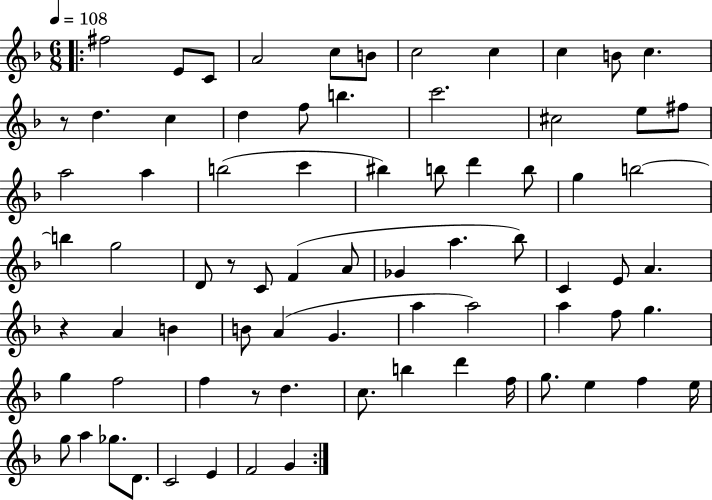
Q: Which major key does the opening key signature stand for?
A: F major